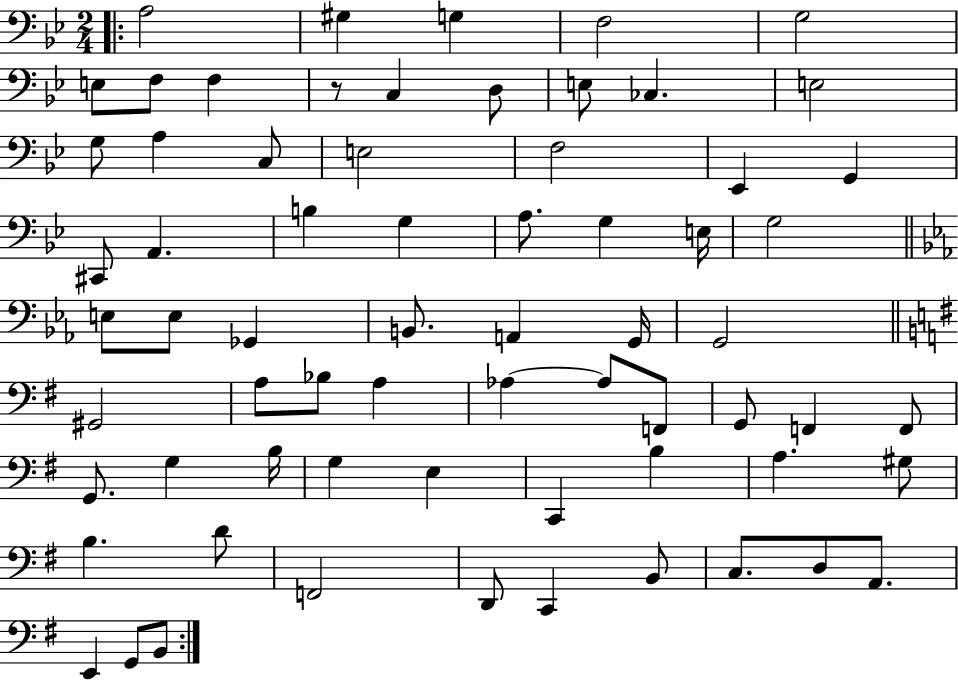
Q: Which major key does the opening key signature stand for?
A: Bb major